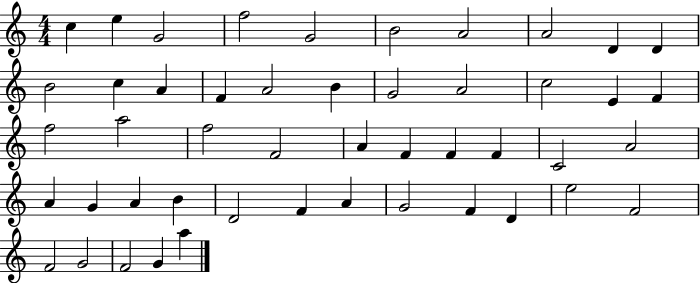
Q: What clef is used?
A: treble